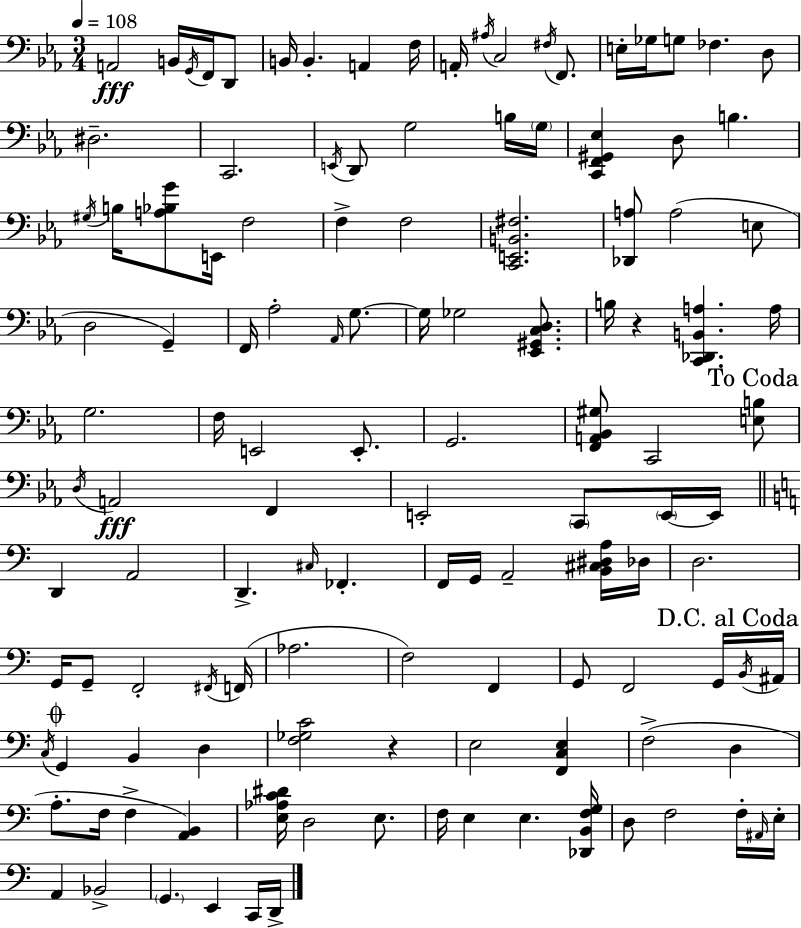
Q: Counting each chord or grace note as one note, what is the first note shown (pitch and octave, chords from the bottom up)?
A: A2